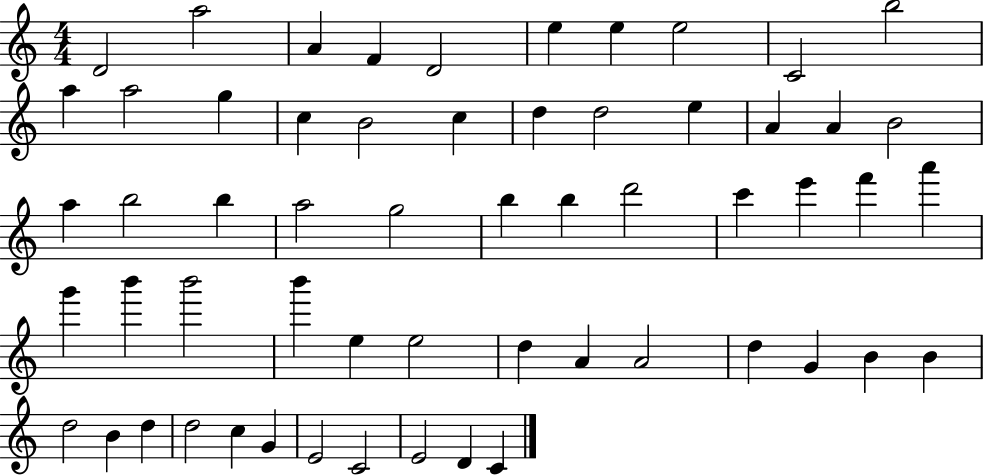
D4/h A5/h A4/q F4/q D4/h E5/q E5/q E5/h C4/h B5/h A5/q A5/h G5/q C5/q B4/h C5/q D5/q D5/h E5/q A4/q A4/q B4/h A5/q B5/h B5/q A5/h G5/h B5/q B5/q D6/h C6/q E6/q F6/q A6/q G6/q B6/q B6/h B6/q E5/q E5/h D5/q A4/q A4/h D5/q G4/q B4/q B4/q D5/h B4/q D5/q D5/h C5/q G4/q E4/h C4/h E4/h D4/q C4/q